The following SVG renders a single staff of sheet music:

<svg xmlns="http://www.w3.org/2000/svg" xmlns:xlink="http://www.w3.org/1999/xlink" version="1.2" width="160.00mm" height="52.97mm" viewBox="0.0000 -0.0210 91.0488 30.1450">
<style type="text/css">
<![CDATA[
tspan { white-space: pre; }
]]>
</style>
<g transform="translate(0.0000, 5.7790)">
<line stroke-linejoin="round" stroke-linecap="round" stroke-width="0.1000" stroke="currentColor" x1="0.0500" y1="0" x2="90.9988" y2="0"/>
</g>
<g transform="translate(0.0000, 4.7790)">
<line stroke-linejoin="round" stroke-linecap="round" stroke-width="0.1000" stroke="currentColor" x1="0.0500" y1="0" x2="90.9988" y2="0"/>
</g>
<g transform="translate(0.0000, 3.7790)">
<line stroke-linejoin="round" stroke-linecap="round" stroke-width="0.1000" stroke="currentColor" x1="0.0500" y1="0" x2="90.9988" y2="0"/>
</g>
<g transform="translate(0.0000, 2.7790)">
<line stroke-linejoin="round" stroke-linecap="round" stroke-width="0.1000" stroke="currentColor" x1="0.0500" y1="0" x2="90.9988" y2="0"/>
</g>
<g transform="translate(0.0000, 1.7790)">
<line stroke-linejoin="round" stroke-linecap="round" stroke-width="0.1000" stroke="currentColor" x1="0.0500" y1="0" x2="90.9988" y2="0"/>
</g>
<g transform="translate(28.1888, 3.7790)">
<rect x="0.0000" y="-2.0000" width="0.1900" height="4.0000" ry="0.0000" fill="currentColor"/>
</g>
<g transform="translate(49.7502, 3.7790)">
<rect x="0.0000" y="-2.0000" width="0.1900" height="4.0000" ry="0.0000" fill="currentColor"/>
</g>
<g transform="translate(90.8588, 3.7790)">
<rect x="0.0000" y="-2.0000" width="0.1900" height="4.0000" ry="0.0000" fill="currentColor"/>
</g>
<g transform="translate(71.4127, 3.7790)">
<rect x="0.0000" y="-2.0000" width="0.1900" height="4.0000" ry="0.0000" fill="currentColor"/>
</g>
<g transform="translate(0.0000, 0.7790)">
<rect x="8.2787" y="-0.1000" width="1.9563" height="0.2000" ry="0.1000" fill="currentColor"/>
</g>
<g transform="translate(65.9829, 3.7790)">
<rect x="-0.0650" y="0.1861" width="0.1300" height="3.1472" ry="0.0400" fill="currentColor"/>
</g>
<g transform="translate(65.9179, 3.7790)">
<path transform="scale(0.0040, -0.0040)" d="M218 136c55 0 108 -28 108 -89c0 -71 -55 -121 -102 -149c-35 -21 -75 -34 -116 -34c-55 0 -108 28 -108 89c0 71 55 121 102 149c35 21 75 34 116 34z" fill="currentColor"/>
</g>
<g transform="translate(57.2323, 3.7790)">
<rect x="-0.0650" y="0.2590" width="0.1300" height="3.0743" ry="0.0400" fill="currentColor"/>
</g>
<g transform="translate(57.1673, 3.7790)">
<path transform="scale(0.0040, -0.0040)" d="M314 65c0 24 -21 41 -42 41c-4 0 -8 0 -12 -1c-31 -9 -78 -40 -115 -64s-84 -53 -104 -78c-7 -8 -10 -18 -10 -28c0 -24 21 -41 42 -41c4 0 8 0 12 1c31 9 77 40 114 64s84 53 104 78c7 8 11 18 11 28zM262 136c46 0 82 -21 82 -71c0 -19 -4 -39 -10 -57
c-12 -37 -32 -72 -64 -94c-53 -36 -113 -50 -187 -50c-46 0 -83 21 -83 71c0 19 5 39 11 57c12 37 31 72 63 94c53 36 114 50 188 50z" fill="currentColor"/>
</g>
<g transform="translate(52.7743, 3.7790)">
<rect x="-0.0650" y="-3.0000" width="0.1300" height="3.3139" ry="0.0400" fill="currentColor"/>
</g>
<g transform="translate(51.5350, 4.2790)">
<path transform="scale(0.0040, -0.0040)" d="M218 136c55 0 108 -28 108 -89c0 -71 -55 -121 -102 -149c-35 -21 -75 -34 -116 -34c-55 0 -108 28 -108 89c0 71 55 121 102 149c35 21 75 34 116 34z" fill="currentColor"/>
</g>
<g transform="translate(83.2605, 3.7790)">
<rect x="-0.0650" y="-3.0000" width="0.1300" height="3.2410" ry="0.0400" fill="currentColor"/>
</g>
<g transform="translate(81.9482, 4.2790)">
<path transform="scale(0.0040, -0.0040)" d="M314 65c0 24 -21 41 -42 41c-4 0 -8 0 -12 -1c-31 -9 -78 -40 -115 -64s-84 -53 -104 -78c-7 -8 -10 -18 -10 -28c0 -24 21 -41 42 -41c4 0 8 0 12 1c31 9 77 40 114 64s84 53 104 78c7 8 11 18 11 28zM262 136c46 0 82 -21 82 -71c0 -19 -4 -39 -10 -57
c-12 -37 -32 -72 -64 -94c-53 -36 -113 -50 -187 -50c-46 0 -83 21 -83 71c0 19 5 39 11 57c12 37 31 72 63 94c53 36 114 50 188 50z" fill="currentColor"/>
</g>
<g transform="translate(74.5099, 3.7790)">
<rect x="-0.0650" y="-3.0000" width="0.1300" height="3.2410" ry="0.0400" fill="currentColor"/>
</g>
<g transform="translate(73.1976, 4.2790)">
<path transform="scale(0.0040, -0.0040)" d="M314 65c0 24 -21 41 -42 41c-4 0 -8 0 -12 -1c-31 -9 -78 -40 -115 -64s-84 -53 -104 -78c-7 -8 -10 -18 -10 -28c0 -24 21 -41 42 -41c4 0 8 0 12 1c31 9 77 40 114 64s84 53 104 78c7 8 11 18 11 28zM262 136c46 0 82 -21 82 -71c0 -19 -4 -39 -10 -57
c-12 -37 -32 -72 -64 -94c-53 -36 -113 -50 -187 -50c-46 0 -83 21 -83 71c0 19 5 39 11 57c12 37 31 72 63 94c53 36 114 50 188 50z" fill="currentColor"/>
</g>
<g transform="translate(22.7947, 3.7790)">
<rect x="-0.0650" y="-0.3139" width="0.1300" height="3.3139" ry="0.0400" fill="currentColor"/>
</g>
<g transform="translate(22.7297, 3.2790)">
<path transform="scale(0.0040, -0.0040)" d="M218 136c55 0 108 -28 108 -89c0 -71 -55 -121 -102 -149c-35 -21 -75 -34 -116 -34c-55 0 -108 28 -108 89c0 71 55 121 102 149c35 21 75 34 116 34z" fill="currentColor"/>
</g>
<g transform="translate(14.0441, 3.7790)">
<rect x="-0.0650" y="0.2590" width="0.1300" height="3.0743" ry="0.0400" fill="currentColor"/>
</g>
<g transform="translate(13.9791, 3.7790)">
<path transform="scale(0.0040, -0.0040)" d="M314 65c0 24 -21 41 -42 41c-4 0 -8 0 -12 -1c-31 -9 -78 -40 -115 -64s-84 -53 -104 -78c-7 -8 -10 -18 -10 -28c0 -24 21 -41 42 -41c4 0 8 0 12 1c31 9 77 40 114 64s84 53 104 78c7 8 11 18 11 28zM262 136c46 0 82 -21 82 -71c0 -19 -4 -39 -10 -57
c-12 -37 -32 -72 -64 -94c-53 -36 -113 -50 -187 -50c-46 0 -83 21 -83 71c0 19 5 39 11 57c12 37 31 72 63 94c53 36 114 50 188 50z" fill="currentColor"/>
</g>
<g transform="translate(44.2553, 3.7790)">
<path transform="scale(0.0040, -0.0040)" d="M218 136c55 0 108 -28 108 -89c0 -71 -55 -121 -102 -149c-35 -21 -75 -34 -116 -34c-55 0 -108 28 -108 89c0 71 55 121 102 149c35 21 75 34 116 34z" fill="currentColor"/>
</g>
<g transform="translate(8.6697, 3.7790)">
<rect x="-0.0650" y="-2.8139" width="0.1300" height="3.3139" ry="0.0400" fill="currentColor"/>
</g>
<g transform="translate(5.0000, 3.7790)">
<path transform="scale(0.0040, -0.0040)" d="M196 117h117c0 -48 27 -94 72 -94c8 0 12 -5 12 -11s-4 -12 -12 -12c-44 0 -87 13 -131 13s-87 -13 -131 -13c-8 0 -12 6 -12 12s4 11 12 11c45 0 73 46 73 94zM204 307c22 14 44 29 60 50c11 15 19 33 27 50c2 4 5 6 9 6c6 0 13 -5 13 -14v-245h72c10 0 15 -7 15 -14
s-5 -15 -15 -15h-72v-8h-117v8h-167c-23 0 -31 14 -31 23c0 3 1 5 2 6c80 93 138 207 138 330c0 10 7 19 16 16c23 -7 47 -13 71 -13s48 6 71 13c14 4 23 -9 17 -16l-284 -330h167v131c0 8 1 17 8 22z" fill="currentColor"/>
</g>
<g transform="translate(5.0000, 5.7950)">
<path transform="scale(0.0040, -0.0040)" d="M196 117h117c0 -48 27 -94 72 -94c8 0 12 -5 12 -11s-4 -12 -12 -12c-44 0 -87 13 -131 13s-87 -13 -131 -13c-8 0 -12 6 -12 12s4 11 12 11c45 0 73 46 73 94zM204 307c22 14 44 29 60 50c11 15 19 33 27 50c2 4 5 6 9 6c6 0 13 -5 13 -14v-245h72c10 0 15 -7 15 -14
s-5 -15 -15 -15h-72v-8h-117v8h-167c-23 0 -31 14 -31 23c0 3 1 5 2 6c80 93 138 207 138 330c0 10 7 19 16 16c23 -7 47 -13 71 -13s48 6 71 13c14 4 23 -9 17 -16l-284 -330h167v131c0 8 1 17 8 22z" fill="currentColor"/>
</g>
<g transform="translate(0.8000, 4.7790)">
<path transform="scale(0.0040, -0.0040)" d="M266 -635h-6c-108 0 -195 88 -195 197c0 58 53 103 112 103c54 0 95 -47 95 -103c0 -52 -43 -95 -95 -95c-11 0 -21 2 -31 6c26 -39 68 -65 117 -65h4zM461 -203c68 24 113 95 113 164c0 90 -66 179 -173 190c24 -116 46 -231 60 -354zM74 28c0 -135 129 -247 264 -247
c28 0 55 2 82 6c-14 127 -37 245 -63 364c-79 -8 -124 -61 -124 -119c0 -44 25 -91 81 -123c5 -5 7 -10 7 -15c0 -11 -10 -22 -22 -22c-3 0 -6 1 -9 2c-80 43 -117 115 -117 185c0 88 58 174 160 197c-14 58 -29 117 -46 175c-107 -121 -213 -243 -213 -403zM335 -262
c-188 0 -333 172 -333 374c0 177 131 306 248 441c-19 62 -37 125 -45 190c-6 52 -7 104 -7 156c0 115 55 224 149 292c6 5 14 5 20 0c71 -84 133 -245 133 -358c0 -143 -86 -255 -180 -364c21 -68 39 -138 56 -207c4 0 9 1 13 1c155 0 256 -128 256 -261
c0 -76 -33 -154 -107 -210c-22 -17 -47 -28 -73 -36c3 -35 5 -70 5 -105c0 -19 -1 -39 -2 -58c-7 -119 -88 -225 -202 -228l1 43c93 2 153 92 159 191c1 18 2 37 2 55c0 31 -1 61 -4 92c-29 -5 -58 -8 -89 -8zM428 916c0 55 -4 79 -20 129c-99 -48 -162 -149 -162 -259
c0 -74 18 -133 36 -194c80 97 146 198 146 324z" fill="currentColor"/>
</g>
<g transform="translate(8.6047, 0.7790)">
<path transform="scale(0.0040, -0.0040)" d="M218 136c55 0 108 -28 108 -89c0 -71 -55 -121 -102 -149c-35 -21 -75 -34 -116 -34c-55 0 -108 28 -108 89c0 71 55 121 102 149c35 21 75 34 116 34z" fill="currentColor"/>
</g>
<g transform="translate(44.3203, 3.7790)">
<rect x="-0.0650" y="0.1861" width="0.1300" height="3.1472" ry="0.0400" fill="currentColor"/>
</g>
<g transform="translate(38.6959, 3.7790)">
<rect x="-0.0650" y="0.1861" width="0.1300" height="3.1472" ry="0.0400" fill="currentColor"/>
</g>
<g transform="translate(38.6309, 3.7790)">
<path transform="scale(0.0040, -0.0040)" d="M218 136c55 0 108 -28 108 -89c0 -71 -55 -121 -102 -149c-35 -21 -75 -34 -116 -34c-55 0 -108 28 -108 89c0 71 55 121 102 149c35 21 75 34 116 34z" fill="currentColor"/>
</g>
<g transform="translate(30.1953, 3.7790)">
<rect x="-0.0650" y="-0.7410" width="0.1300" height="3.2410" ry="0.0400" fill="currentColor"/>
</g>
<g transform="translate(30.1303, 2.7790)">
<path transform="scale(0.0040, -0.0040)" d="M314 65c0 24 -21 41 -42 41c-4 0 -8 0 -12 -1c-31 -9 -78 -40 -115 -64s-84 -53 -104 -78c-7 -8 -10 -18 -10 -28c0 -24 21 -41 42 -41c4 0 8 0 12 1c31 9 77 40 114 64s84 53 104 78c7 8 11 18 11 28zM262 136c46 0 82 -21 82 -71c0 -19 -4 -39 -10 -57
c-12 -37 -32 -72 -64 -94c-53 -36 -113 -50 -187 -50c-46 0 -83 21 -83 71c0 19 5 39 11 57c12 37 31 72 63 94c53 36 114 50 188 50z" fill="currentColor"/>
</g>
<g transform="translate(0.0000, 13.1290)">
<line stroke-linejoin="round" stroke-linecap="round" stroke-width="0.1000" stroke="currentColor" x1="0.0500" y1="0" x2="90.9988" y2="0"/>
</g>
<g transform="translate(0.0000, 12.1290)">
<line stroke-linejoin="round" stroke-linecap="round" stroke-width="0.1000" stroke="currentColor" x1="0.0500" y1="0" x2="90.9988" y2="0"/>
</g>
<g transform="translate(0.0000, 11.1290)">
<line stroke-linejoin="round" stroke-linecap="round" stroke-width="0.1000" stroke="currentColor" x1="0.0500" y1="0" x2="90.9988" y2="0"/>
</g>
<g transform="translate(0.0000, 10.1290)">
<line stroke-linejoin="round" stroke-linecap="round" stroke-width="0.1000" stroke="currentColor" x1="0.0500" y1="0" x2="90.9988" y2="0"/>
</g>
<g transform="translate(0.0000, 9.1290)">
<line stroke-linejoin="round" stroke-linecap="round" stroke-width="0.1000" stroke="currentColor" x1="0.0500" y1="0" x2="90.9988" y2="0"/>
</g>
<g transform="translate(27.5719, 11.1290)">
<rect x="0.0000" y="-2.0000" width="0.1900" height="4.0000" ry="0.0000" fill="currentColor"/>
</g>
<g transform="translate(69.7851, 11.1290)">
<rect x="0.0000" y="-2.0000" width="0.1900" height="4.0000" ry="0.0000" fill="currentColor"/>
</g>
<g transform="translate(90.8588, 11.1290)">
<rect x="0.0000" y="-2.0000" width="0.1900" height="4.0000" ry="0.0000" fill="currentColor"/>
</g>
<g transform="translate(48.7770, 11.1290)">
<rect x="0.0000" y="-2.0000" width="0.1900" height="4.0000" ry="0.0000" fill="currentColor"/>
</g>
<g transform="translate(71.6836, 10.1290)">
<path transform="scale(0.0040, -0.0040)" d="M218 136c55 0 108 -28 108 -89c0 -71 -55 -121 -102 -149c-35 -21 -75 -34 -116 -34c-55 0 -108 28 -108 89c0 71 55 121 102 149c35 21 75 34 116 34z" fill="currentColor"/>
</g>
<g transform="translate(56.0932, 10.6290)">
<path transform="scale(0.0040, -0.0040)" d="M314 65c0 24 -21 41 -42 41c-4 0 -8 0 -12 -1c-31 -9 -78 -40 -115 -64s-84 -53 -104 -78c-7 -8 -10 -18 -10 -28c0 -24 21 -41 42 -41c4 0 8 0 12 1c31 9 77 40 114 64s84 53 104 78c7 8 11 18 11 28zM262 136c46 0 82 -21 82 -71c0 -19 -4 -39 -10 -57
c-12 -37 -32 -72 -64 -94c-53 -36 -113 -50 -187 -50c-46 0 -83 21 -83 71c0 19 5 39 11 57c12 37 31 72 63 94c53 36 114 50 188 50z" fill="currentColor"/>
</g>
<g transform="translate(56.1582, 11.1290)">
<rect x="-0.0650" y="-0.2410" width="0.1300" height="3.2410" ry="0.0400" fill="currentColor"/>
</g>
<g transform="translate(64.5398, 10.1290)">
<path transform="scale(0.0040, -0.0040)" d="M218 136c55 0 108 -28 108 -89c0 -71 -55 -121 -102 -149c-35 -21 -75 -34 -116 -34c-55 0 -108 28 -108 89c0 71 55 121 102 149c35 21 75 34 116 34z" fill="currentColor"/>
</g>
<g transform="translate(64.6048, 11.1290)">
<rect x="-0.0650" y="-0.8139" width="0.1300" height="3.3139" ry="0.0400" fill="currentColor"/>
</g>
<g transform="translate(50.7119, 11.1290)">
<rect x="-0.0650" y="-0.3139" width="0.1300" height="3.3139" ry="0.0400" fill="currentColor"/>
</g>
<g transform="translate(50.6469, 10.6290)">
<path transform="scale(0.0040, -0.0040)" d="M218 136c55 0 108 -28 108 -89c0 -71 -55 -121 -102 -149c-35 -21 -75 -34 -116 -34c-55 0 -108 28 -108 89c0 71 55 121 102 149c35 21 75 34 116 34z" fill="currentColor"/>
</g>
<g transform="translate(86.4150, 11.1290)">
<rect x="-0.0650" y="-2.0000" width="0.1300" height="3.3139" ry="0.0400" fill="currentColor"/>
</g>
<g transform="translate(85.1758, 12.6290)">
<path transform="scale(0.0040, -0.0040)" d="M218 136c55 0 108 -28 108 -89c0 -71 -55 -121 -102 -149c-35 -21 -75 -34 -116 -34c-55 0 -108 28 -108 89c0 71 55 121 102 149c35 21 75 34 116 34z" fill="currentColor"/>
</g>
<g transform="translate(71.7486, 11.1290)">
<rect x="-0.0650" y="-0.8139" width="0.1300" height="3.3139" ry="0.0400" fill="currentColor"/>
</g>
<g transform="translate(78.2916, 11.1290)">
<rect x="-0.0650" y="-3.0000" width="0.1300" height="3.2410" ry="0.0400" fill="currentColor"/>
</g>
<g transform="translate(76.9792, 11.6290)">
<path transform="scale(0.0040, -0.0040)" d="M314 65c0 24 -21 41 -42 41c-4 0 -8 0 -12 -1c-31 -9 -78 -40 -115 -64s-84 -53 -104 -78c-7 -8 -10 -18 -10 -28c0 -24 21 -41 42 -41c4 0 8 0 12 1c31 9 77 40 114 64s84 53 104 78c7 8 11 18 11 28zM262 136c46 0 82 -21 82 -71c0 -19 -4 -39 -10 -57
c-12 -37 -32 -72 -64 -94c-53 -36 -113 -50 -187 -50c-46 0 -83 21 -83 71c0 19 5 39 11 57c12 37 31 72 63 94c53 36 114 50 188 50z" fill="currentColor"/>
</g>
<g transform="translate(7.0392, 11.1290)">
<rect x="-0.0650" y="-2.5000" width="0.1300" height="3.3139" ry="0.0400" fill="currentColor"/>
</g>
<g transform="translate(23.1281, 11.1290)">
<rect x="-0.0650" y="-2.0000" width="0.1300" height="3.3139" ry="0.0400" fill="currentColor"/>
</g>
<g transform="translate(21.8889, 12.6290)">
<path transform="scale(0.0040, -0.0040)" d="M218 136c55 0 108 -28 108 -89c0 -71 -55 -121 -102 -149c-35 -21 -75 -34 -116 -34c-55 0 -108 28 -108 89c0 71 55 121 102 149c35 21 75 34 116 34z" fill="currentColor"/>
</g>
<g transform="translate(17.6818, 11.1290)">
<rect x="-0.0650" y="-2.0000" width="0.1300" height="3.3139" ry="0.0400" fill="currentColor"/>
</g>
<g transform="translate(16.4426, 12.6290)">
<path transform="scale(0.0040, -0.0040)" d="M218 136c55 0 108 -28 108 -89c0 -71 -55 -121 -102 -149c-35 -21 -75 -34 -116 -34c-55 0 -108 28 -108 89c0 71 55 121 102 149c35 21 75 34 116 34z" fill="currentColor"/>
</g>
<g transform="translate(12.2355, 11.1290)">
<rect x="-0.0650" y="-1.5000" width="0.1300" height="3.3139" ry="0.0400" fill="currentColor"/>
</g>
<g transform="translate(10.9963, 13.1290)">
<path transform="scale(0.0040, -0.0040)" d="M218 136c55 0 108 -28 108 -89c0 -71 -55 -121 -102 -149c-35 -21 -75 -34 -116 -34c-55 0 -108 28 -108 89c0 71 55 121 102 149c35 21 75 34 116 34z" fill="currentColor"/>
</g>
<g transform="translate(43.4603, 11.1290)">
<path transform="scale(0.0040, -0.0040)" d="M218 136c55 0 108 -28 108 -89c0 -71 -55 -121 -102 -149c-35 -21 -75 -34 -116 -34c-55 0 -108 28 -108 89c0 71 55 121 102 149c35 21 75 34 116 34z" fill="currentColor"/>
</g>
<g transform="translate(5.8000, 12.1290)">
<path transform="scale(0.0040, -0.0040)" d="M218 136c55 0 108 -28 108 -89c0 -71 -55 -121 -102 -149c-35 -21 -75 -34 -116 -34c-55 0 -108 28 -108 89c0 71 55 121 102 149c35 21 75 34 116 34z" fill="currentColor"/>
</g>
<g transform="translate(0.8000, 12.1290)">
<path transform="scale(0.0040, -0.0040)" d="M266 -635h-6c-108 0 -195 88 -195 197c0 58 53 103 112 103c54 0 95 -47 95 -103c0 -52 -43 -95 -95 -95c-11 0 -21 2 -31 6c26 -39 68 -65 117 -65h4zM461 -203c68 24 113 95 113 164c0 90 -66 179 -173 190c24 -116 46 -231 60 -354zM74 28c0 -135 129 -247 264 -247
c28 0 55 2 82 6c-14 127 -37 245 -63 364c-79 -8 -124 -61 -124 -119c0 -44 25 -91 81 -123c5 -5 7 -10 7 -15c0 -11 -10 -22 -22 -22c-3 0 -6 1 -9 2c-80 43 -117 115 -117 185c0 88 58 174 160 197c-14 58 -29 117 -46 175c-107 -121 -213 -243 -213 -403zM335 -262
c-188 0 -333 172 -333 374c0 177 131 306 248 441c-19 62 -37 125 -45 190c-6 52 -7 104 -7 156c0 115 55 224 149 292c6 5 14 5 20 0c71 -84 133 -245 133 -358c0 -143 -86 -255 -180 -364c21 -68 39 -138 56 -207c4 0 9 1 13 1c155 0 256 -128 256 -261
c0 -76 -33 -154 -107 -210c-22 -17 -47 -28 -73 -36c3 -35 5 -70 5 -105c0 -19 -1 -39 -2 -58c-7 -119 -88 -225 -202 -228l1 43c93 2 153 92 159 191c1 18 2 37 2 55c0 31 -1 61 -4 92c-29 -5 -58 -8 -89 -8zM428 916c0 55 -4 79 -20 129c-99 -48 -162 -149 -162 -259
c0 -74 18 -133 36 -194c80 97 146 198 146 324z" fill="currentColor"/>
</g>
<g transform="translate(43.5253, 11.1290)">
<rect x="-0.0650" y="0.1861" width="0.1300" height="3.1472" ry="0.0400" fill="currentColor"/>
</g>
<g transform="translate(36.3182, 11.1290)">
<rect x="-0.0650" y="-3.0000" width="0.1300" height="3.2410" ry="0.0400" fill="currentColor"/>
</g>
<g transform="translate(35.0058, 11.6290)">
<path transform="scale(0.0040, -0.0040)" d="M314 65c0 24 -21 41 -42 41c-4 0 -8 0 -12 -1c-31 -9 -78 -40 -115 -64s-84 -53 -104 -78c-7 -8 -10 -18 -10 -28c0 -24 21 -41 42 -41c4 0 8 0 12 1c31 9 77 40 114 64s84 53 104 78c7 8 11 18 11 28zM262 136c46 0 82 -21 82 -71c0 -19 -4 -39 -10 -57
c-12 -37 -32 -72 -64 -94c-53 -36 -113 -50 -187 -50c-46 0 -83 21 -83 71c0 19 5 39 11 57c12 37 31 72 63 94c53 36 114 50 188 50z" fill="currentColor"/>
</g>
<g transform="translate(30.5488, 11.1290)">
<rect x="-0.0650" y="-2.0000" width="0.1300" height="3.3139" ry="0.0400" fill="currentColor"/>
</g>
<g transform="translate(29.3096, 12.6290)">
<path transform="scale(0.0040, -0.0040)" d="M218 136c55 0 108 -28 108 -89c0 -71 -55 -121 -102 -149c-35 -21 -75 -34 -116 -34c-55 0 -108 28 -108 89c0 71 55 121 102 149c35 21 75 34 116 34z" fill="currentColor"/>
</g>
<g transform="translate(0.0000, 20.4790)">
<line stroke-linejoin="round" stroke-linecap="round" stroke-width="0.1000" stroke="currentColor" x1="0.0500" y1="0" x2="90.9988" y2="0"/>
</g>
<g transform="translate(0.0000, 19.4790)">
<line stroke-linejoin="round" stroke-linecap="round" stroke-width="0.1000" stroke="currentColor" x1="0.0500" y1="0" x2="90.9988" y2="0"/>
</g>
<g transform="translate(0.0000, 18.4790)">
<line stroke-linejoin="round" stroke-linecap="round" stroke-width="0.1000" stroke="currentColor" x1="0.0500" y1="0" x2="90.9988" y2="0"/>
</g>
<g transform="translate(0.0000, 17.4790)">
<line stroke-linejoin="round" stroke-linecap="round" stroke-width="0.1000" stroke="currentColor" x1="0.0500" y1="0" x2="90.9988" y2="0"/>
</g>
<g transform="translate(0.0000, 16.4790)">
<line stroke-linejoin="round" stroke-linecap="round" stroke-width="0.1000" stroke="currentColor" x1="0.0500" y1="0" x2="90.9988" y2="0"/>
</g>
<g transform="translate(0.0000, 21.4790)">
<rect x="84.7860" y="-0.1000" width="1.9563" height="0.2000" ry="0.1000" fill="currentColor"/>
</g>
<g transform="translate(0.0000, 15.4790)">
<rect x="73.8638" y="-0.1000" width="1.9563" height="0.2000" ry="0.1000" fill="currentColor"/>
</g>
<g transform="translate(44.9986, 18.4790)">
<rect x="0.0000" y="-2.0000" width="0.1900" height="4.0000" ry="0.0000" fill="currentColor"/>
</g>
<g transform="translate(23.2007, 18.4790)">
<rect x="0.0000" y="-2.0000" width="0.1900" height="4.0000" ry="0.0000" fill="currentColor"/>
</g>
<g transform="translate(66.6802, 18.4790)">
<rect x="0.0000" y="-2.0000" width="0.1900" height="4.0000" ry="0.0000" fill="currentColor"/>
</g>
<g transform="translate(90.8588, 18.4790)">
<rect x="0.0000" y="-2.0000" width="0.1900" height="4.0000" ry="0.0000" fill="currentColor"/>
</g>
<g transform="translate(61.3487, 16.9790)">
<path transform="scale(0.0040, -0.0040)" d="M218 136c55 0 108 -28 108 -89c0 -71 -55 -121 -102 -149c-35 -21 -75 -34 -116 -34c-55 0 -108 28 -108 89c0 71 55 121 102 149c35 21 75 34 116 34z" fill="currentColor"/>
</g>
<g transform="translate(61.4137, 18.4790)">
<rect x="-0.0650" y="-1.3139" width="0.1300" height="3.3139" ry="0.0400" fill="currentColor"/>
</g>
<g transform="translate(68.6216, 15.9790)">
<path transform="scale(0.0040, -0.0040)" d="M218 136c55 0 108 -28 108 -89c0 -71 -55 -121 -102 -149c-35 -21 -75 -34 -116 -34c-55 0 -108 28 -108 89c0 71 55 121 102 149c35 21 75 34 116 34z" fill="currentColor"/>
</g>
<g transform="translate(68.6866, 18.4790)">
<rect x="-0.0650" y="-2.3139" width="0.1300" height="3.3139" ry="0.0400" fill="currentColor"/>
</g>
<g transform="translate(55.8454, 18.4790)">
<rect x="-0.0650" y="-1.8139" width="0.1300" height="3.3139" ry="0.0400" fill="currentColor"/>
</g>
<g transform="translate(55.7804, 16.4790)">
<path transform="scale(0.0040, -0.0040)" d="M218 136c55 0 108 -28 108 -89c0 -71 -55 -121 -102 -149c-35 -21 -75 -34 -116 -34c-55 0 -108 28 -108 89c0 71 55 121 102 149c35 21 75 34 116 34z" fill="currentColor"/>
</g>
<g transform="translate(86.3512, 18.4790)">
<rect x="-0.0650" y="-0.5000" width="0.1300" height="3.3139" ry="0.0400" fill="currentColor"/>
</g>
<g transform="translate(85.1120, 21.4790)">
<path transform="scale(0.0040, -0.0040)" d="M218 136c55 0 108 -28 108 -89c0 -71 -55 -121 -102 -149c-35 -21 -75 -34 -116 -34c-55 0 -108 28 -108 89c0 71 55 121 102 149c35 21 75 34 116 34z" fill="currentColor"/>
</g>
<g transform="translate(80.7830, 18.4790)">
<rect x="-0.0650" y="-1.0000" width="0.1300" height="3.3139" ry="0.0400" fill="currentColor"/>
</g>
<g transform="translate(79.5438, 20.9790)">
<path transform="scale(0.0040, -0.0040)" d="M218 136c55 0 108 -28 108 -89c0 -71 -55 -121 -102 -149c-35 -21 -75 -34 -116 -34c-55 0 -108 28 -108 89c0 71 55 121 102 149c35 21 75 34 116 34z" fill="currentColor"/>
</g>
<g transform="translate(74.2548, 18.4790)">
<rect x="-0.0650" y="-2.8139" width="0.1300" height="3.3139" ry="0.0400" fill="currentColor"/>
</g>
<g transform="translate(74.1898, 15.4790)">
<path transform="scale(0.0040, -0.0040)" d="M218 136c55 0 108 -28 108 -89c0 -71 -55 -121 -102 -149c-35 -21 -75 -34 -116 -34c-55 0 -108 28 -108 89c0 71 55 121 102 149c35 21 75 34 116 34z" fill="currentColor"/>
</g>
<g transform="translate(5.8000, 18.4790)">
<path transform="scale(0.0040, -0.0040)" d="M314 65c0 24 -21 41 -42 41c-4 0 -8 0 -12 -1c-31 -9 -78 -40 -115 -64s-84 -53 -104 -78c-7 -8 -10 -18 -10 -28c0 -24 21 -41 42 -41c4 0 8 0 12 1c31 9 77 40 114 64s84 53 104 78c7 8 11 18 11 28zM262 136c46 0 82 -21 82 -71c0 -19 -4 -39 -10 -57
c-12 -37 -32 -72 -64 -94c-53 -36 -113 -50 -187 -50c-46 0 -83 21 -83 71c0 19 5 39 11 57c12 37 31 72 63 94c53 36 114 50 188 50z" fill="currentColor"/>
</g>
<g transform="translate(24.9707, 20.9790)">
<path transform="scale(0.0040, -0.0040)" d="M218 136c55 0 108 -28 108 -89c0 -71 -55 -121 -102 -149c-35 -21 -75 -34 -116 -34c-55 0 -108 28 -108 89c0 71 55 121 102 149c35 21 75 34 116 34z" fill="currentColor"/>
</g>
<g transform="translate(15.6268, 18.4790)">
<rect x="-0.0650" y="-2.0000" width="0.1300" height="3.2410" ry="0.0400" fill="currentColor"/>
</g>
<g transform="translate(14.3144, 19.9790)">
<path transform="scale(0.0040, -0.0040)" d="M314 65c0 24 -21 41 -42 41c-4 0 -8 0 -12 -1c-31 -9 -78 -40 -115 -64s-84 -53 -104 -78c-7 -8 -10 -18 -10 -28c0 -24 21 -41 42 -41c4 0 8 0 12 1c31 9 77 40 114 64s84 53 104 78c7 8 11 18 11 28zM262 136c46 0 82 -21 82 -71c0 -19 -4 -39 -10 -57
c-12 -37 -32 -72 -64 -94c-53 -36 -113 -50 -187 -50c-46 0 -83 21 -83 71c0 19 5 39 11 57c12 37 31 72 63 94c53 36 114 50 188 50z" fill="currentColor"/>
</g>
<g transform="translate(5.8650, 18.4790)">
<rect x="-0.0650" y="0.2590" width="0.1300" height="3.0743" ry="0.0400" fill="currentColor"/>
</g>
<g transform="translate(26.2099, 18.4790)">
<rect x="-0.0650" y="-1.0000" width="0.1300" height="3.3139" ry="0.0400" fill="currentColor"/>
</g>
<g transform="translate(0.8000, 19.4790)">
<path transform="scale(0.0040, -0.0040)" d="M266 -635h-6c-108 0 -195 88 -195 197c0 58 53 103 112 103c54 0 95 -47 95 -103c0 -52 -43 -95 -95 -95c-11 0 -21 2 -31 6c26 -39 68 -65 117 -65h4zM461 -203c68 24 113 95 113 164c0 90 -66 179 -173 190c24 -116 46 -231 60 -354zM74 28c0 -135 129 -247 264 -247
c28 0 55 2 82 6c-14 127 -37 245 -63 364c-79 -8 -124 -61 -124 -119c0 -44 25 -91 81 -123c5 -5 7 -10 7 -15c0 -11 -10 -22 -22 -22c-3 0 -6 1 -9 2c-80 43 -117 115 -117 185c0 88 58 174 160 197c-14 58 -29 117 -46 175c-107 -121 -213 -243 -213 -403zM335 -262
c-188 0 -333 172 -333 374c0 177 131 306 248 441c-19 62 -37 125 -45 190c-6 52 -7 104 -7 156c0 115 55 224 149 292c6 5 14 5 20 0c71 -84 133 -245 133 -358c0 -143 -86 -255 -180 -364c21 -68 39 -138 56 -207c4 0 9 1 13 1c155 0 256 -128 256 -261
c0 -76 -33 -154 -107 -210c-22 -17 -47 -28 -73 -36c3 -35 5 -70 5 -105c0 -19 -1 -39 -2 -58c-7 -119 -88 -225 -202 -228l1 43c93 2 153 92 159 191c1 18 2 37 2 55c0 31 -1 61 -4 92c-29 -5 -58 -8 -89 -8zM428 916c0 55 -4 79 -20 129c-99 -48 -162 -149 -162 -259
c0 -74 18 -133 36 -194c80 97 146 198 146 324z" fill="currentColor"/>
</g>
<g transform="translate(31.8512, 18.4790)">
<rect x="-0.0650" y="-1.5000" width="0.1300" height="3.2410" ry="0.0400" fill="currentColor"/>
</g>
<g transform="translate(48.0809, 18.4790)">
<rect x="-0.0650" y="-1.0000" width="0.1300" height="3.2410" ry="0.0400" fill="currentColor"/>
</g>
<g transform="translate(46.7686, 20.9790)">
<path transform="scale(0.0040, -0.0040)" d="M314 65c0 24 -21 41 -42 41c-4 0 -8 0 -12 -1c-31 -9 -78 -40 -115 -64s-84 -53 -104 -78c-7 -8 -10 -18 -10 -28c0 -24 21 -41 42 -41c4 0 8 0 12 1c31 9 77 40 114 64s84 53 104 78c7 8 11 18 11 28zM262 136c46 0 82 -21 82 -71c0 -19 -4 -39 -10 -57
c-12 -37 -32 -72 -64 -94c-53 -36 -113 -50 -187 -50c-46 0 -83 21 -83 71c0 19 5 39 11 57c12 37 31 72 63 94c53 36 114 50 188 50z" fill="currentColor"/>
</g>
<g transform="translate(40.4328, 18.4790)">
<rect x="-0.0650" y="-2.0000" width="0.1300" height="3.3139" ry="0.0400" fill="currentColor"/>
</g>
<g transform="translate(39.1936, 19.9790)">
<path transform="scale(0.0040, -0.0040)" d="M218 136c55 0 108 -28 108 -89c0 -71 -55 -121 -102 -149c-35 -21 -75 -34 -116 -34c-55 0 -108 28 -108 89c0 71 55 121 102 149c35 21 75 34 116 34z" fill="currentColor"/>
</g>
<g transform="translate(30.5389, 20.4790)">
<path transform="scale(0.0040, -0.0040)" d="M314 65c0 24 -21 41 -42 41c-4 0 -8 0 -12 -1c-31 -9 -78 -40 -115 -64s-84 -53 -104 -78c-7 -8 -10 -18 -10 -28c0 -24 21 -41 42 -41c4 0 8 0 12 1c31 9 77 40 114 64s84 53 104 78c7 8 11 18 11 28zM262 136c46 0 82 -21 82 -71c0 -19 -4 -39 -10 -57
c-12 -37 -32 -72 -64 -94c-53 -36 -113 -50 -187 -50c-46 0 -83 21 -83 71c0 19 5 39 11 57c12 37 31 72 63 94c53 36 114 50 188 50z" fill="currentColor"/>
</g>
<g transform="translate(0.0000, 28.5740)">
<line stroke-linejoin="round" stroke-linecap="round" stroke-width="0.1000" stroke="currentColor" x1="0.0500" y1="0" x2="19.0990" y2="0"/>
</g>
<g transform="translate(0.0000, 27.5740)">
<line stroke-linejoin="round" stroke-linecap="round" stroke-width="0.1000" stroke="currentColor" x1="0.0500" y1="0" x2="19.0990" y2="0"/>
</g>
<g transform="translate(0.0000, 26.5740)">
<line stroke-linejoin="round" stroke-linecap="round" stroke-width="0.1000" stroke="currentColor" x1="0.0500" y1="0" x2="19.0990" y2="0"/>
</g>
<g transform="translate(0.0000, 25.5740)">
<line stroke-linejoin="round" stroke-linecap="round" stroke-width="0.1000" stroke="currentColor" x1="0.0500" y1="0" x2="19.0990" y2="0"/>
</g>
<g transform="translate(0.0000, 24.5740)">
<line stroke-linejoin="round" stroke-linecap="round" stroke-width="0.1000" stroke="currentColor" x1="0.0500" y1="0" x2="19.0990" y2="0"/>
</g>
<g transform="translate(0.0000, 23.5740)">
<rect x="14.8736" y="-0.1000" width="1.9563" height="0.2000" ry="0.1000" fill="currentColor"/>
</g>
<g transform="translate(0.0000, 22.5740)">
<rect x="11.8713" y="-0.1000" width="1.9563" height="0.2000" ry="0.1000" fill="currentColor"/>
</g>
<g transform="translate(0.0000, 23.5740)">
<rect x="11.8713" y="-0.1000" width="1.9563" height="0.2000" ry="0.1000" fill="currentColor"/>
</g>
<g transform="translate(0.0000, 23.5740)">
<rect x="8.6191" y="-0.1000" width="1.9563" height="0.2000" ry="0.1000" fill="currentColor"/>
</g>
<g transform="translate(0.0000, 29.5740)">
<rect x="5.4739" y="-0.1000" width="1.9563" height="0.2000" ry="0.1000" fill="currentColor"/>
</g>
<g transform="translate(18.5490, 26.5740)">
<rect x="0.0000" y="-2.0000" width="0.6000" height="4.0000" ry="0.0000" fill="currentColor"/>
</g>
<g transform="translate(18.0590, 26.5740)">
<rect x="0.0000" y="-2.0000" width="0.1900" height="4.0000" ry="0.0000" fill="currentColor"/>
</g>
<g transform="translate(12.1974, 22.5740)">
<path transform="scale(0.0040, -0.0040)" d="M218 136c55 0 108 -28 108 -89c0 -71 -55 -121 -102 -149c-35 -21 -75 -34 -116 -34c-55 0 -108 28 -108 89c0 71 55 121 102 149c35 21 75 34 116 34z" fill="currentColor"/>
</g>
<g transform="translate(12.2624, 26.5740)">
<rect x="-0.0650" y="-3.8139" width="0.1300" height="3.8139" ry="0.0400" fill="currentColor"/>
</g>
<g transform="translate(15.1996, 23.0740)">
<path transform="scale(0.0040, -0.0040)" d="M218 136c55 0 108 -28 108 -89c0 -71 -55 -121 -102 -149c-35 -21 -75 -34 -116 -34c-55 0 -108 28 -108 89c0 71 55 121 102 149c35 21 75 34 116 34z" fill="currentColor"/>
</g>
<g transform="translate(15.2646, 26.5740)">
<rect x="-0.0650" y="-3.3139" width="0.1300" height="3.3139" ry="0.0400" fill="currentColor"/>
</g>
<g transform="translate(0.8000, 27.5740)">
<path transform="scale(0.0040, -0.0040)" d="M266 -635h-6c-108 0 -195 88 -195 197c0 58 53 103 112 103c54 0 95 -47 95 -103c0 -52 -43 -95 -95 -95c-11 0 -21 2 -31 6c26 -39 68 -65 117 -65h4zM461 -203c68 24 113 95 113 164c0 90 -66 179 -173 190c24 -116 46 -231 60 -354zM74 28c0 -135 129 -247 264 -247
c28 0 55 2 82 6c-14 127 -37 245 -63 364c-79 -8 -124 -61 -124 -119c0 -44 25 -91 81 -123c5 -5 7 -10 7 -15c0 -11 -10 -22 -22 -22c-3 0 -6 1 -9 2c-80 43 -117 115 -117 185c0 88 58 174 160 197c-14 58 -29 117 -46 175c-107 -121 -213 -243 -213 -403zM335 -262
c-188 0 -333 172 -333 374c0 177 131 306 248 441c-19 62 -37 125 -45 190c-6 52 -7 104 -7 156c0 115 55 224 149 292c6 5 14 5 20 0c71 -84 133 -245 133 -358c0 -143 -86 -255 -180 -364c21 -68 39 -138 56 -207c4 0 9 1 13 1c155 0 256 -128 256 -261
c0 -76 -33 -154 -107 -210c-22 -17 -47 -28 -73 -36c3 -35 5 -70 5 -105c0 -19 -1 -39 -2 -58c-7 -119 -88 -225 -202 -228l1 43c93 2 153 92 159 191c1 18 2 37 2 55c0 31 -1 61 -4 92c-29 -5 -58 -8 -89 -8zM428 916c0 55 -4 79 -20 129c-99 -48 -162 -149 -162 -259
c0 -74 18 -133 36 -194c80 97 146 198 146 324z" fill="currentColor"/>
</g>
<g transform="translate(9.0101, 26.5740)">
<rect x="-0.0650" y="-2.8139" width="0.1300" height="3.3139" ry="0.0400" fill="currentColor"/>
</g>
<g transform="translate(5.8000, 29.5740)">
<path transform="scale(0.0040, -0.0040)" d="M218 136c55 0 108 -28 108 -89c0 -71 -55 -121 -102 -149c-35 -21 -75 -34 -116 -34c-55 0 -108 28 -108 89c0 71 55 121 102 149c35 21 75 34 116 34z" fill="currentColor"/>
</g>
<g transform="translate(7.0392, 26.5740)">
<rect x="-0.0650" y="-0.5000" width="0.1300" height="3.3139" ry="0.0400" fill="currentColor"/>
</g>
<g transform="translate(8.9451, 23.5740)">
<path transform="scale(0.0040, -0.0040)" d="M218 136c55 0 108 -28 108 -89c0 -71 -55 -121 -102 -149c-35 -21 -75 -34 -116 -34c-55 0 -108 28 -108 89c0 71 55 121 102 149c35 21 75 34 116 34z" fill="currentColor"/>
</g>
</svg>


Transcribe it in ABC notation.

X:1
T:
M:4/4
L:1/8
K:C
a2 B4 c2 | d4 B2 B2 | A2 B4 B2 | A4 A4 |
G2 E2 F2 F2 | F2 A4 B2 | c2 c4 d2 | d2 A4 F2 |
B4 F4 | D2 E4 F2 | D4 f2 e2 | g2 a2 D2 C2 |
C2 a2 c'2 b2 |]